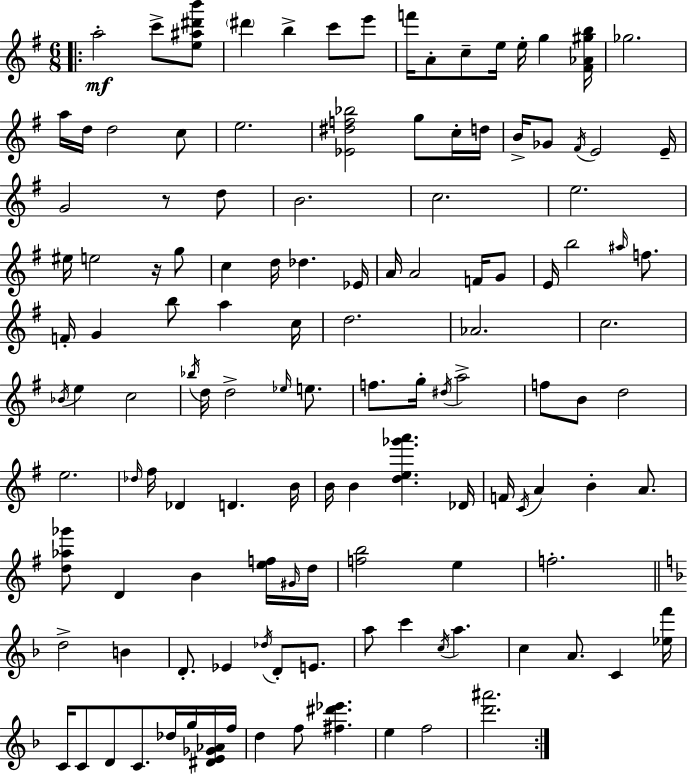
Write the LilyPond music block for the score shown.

{
  \clef treble
  \numericTimeSignature
  \time 6/8
  \key e \minor
  \repeat volta 2 { \bar ".|:" a''2-.\mf c'''8-> <e'' ais'' dis''' b'''>8 | \parenthesize dis'''4 b''4-> c'''8 e'''8 | f'''16 a'8-. c''8-- e''16 e''16-. g''4 <fis' aes' gis'' b''>16 | ges''2. | \break a''16 d''16 d''2 c''8 | e''2. | <ees' dis'' f'' bes''>2 g''8 c''16-. d''16 | b'16-> ges'8 \acciaccatura { fis'16 } e'2 e'16-- | \break g'2 r8 d''8 | b'2. | c''2. | e''2. | \break eis''16 e''2 r16 g''8 | c''4 d''16 des''4. ees'16 | a'16 a'2 f'16 g'8 | e'16 b''2 \grace { ais''16 } f''8. | \break f'16-. g'4 b''8 a''4 c''16 | d''2. | aes'2. | c''2. | \break \acciaccatura { bes'16 } e''4 c''2 | \acciaccatura { bes''16 } d''16 d''2-> \grace { ees''16 } e''8. | f''8. g''16-. \acciaccatura { dis''16 } a''2-> | f''8 b'8 d''2 | \break e''2. | \grace { des''16 } fis''16 des'4 d'4. b'16 | b'16 b'4 <d'' e'' ges''' a'''>4. des'16 | f'16 \acciaccatura { c'16 } a'4 b'4-. a'8. | \break <d'' aes'' ges'''>8 d'4 b'4 <e'' f''>16 \grace { gis'16 } d''16 | <f'' b''>2 e''4 | f''2.-. | \bar "||" \break \key f \major d''2-> b'4 | d'8.-. ees'4 \acciaccatura { des''16 } d'8-. e'8. | a''8 c'''4 \acciaccatura { c''16 } a''4. | c''4 a'8. c'4 <ees'' f'''>16 | \break c'16 c'8 d'8 c'8. des''16 g''16 <dis' e' ges' aes'>16 f''16 | d''4 f''8 <fis'' dis''' ees'''>4. | e''4 f''2 | <d''' ais'''>2. | \break }
}